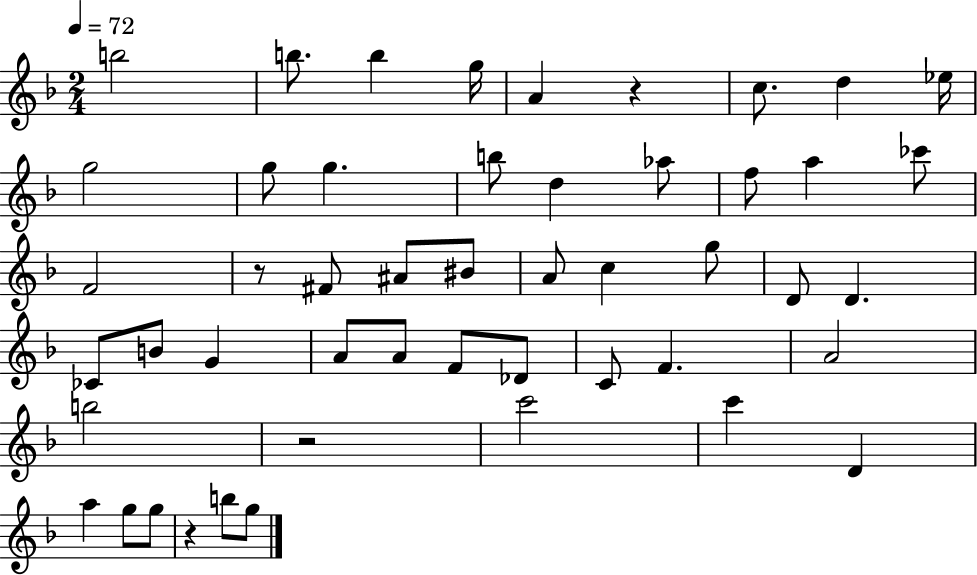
B5/h B5/e. B5/q G5/s A4/q R/q C5/e. D5/q Eb5/s G5/h G5/e G5/q. B5/e D5/q Ab5/e F5/e A5/q Cb6/e F4/h R/e F#4/e A#4/e B#4/e A4/e C5/q G5/e D4/e D4/q. Cb4/e B4/e G4/q A4/e A4/e F4/e Db4/e C4/e F4/q. A4/h B5/h R/h C6/h C6/q D4/q A5/q G5/e G5/e R/q B5/e G5/e